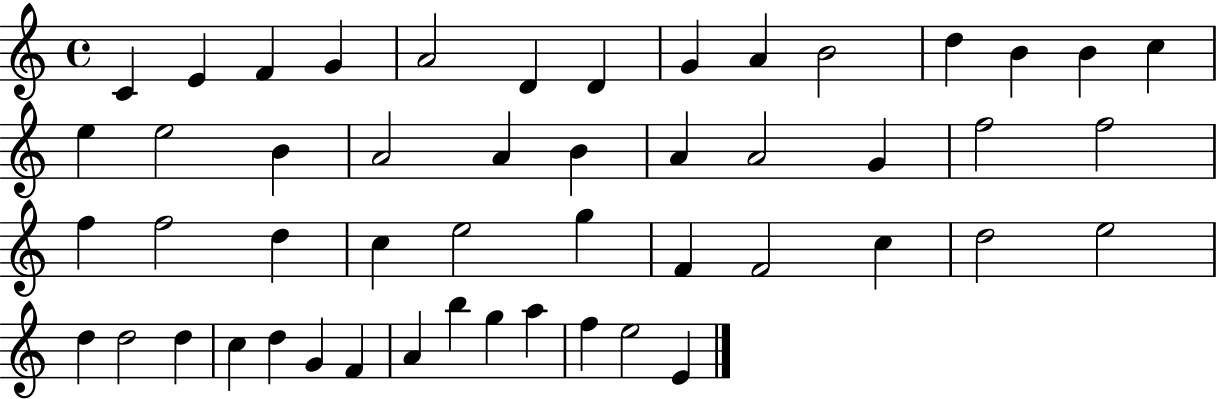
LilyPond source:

{
  \clef treble
  \time 4/4
  \defaultTimeSignature
  \key c \major
  c'4 e'4 f'4 g'4 | a'2 d'4 d'4 | g'4 a'4 b'2 | d''4 b'4 b'4 c''4 | \break e''4 e''2 b'4 | a'2 a'4 b'4 | a'4 a'2 g'4 | f''2 f''2 | \break f''4 f''2 d''4 | c''4 e''2 g''4 | f'4 f'2 c''4 | d''2 e''2 | \break d''4 d''2 d''4 | c''4 d''4 g'4 f'4 | a'4 b''4 g''4 a''4 | f''4 e''2 e'4 | \break \bar "|."
}